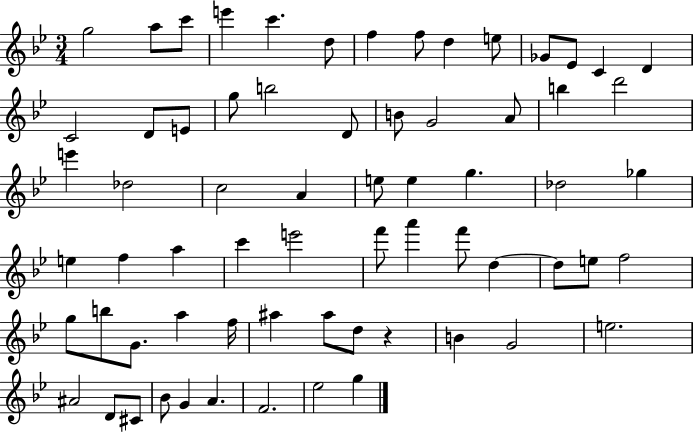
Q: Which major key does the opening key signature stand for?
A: Bb major